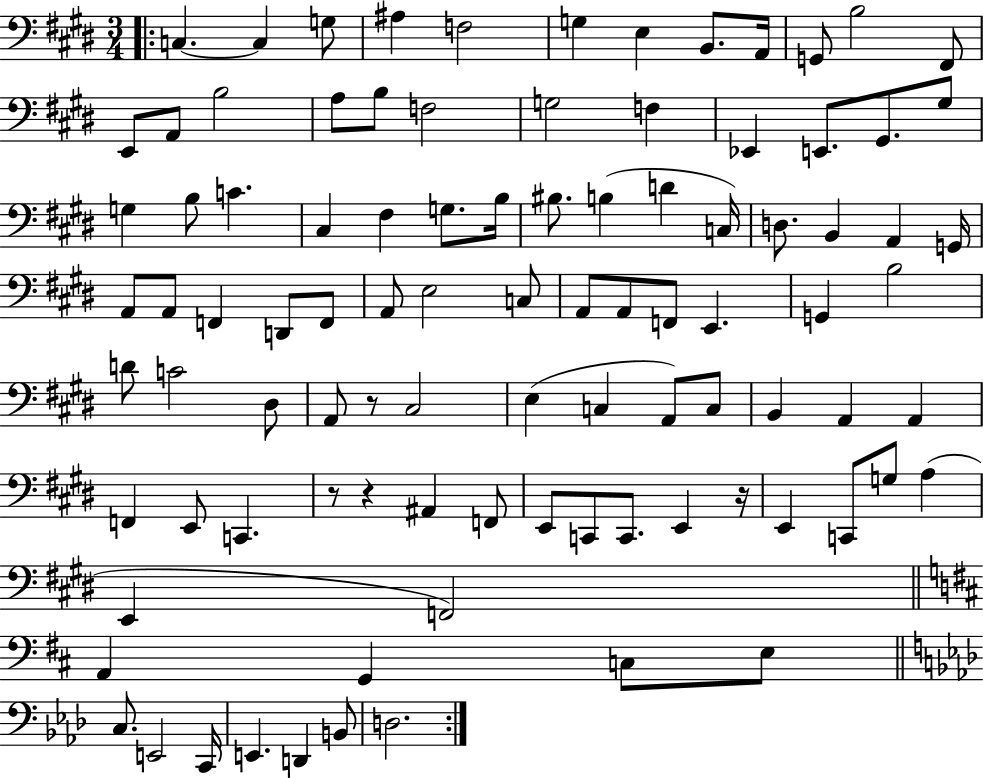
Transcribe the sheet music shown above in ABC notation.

X:1
T:
M:3/4
L:1/8
K:E clef=bass
|: =C,3- =C,2 =G, | ^A,2 =F,4 | =G,2 E,2 B,,3/2 A,,/2 | =G,, B,4 F,, |
E,, A,, B,4 | A, B, =F,4 | =G,4 =F,2 | _E,,2 =E,,3/2 G,,3/2 G, |
=G,2 B, =C3 | C,2 F,2 =G,3/2 B,/2 | ^B,3/2 (=B,2 =D2 =C,/2) | =D,3/2 B,,2 A,,2 =G,,/2 |
A,, A,, =F,,2 =D,, =F,, | A,, E,4 =C, | A,, A,, =F,, E,,3 | =G,,2 B,4 |
=D =C4 ^D, | A,, z C,4 | (E,2 =C,2 A,,) =C, | B,,2 A,,2 A,,2 |
=F,,2 E,, =C,,3 | z z2 ^A,,2 =F,, | E,, =C,, =C,,3/2 E,,2 z/2 | E,,2 =C,, =G, (A,2 |
E,,2 =F,,4) ||
K:Bm clef=bass
A,,2 G,,2 =C, E, ||
K:Fm clef=bass
C,3/2 =E,,4 C,,/2 | =E,,3 =D,,2 =B,, | =D,6 :|